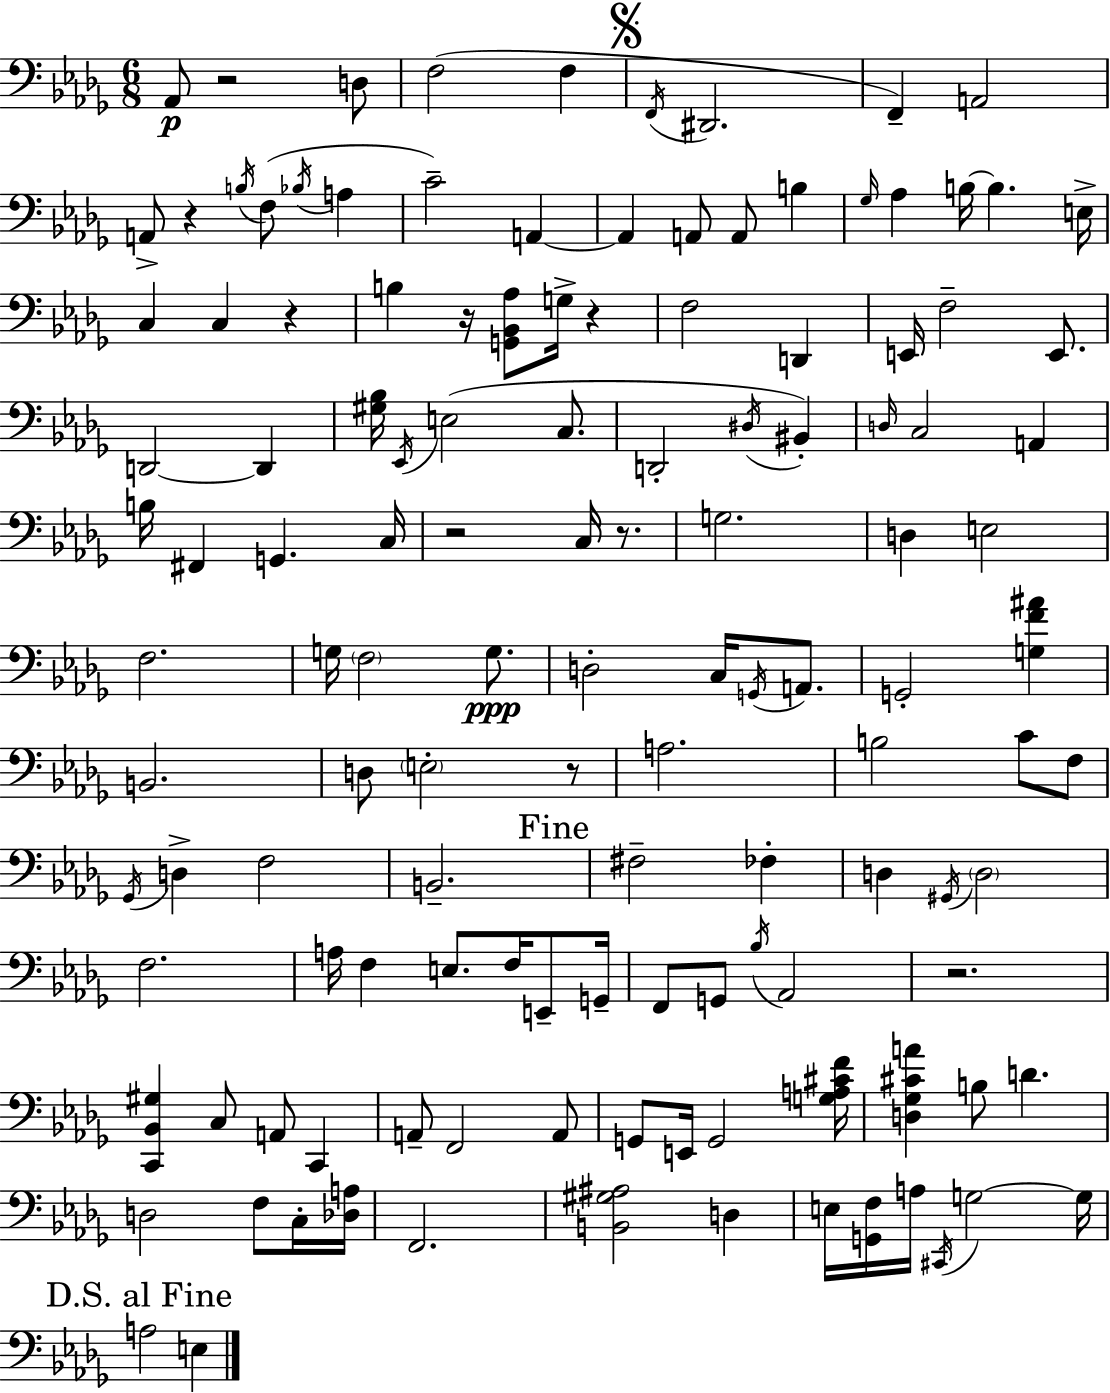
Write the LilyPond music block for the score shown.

{
  \clef bass
  \numericTimeSignature
  \time 6/8
  \key bes \minor
  aes,8\p r2 d8 | f2( f4 | \mark \markup { \musicglyph "scripts.segno" } \acciaccatura { f,16 } dis,2. | f,4--) a,2 | \break a,8-> r4 \acciaccatura { b16 } f8( \acciaccatura { bes16 } a4 | c'2--) a,4~ | a,4 a,8 a,8 b4 | \grace { ges16 } aes4 b16~ b4. e16-> | \break c4 c4 r4 | b4 r16 <g, bes, aes>8 g16-> r4 | f2 d,4 | e,16 f2-- e,8. | \break d,2~ d,4 | <gis bes>16 \acciaccatura { ees,16 } e2( c8. | d,2-. \acciaccatura { dis16 } bis,4-.) | \grace { d16 } c2 a,4 | \break b16 fis,4 g,4. c16 | r2 c16 r8. | g2. | d4 e2 | \break f2. | g16 \parenthesize f2 g8.\ppp | d2-. c16 \acciaccatura { g,16 } a,8. | g,2-. <g f' ais'>4 | \break b,2. | d8 \parenthesize e2-. r8 | a2. | b2 c'8 f8 | \break \acciaccatura { ges,16 } d4-> f2 | b,2.-- | \once \override Score.RehearsalMark.break-visibility = #begin-of-line-invisible \once \override Score.RehearsalMark.self-alignment-X = #RIGHT \mark "Fine" fis2-- fes4-. | d4 \acciaccatura { gis,16 } \parenthesize d2 | \break f2. | a16 f4 e8. f16 e,8-- g,16-- | f,8 g,8 \acciaccatura { bes16 } aes,2 | r2. | \break <c, bes, gis>4 c8 a,8 c,4 | a,8-- f,2 a,8 | g,8 e,16 g,2 <g a cis' f'>16 | <d ges cis' a'>4 b8 d'4. | \break d2 f8 c16-. <des a>16 | f,2. | <b, gis ais>2 d4 | e16 <g, f>16 a16 \acciaccatura { cis,16 } g2~ g16 | \break a2 e4 | \once \override Score.RehearsalMark.break-visibility = #begin-of-line-invisible \once \override Score.RehearsalMark.self-alignment-X = #RIGHT \mark "D.S. al Fine" \bar "|."
}